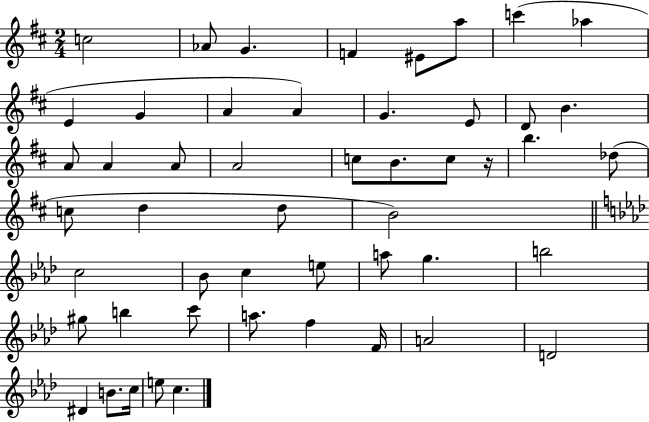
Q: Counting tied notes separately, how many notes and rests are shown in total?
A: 50